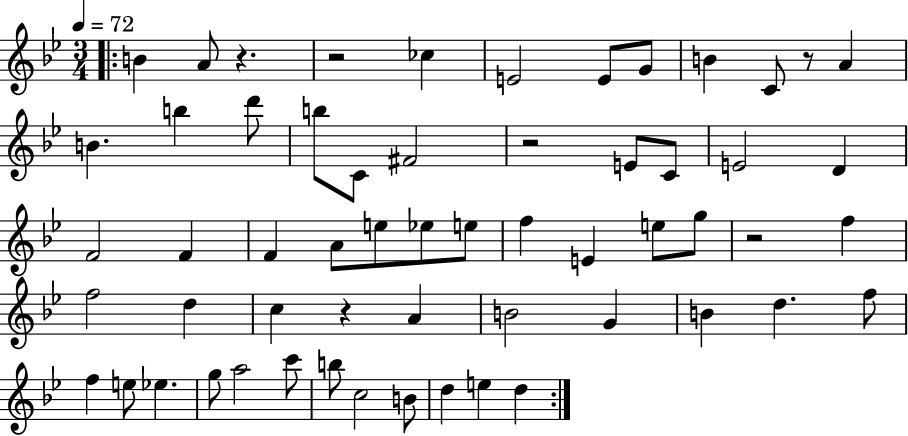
{
  \clef treble
  \numericTimeSignature
  \time 3/4
  \key bes \major
  \tempo 4 = 72
  \repeat volta 2 { \bar ".|:" b'4 a'8 r4. | r2 ces''4 | e'2 e'8 g'8 | b'4 c'8 r8 a'4 | \break b'4. b''4 d'''8 | b''8 c'8 fis'2 | r2 e'8 c'8 | e'2 d'4 | \break f'2 f'4 | f'4 a'8 e''8 ees''8 e''8 | f''4 e'4 e''8 g''8 | r2 f''4 | \break f''2 d''4 | c''4 r4 a'4 | b'2 g'4 | b'4 d''4. f''8 | \break f''4 e''8 ees''4. | g''8 a''2 c'''8 | b''8 c''2 b'8 | d''4 e''4 d''4 | \break }
}